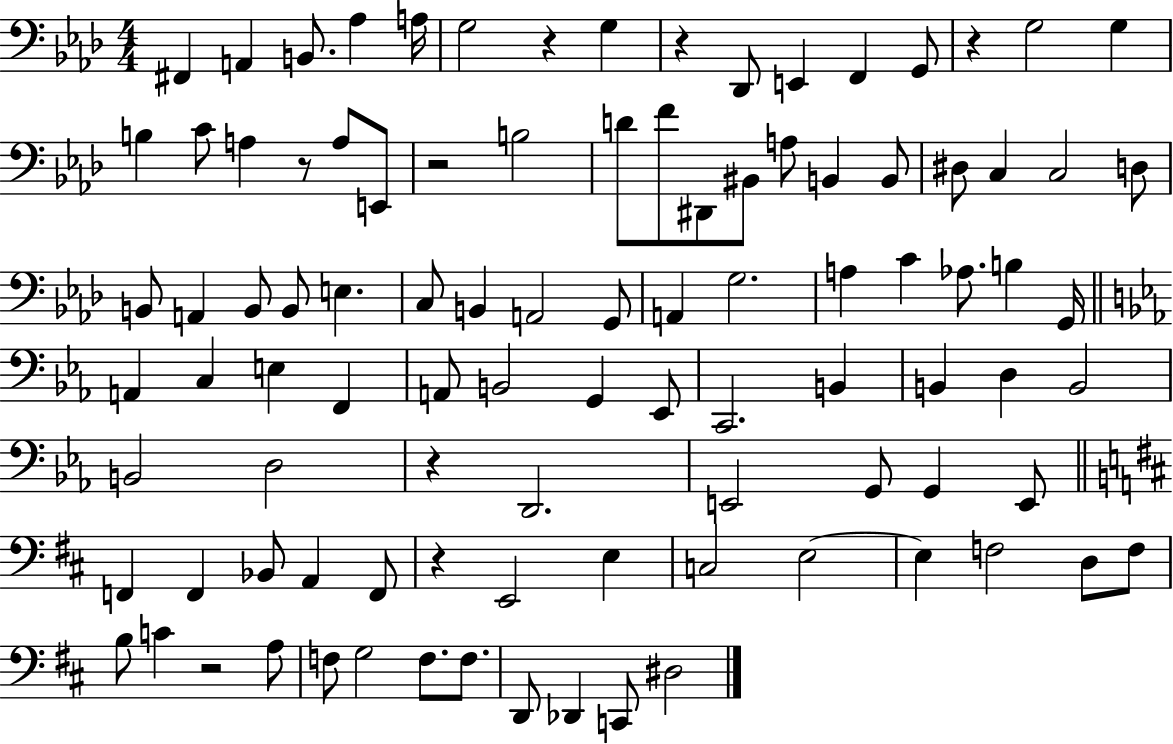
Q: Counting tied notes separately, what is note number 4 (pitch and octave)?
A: Ab3